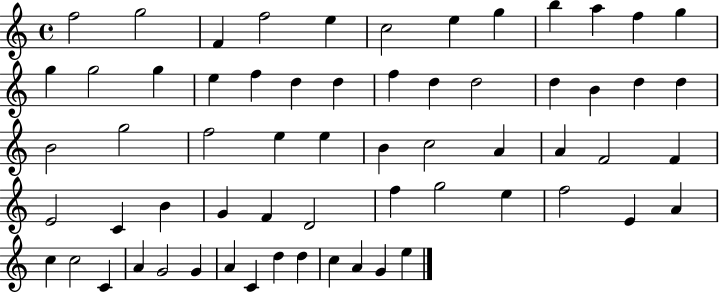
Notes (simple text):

F5/h G5/h F4/q F5/h E5/q C5/h E5/q G5/q B5/q A5/q F5/q G5/q G5/q G5/h G5/q E5/q F5/q D5/q D5/q F5/q D5/q D5/h D5/q B4/q D5/q D5/q B4/h G5/h F5/h E5/q E5/q B4/q C5/h A4/q A4/q F4/h F4/q E4/h C4/q B4/q G4/q F4/q D4/h F5/q G5/h E5/q F5/h E4/q A4/q C5/q C5/h C4/q A4/q G4/h G4/q A4/q C4/q D5/q D5/q C5/q A4/q G4/q E5/q